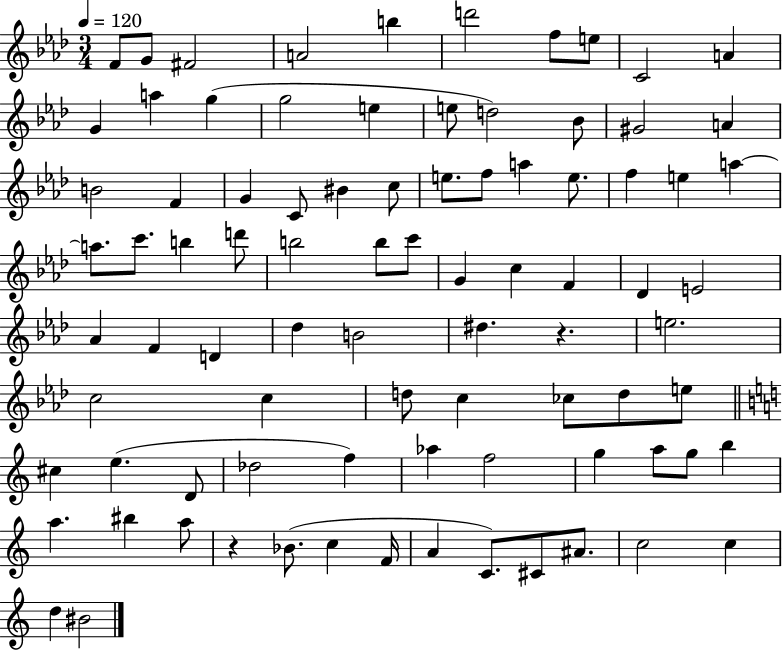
{
  \clef treble
  \numericTimeSignature
  \time 3/4
  \key aes \major
  \tempo 4 = 120
  f'8 g'8 fis'2 | a'2 b''4 | d'''2 f''8 e''8 | c'2 a'4 | \break g'4 a''4 g''4( | g''2 e''4 | e''8 d''2) bes'8 | gis'2 a'4 | \break b'2 f'4 | g'4 c'8 bis'4 c''8 | e''8. f''8 a''4 e''8. | f''4 e''4 a''4~ | \break a''8. c'''8. b''4 d'''8 | b''2 b''8 c'''8 | g'4 c''4 f'4 | des'4 e'2 | \break aes'4 f'4 d'4 | des''4 b'2 | dis''4. r4. | e''2. | \break c''2 c''4 | d''8 c''4 ces''8 d''8 e''8 | \bar "||" \break \key a \minor cis''4 e''4.( d'8 | des''2 f''4) | aes''4 f''2 | g''4 a''8 g''8 b''4 | \break a''4. bis''4 a''8 | r4 bes'8.( c''4 f'16 | a'4 c'8.) cis'8 ais'8. | c''2 c''4 | \break d''4 bis'2 | \bar "|."
}